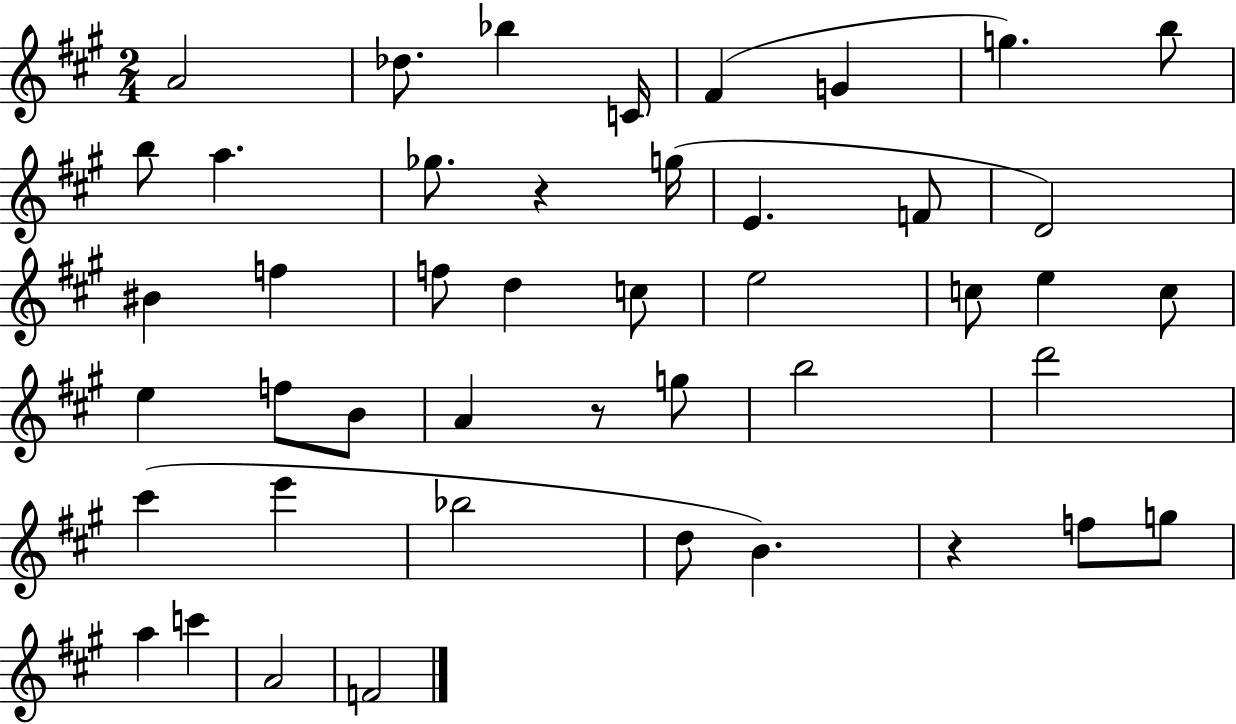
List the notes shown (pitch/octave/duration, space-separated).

A4/h Db5/e. Bb5/q C4/s F#4/q G4/q G5/q. B5/e B5/e A5/q. Gb5/e. R/q G5/s E4/q. F4/e D4/h B#4/q F5/q F5/e D5/q C5/e E5/h C5/e E5/q C5/e E5/q F5/e B4/e A4/q R/e G5/e B5/h D6/h C#6/q E6/q Bb5/h D5/e B4/q. R/q F5/e G5/e A5/q C6/q A4/h F4/h